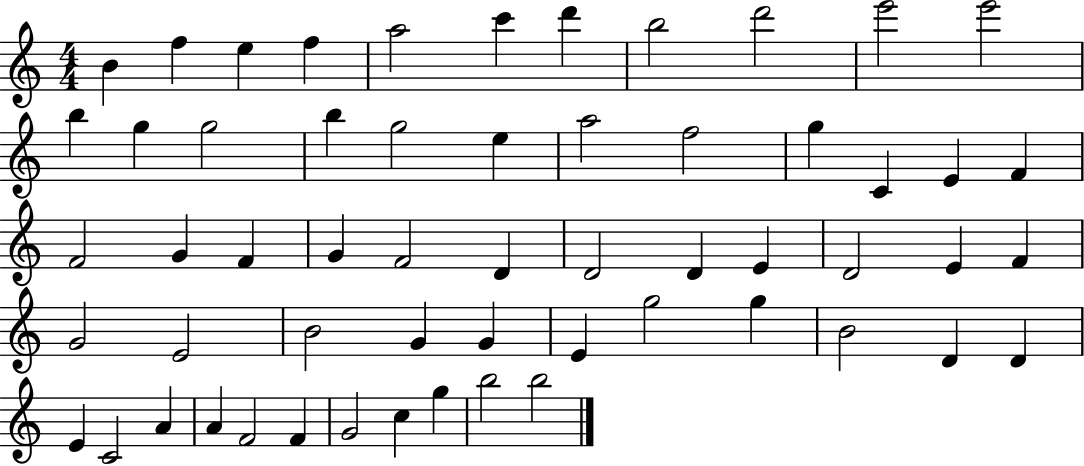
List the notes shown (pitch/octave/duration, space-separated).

B4/q F5/q E5/q F5/q A5/h C6/q D6/q B5/h D6/h E6/h E6/h B5/q G5/q G5/h B5/q G5/h E5/q A5/h F5/h G5/q C4/q E4/q F4/q F4/h G4/q F4/q G4/q F4/h D4/q D4/h D4/q E4/q D4/h E4/q F4/q G4/h E4/h B4/h G4/q G4/q E4/q G5/h G5/q B4/h D4/q D4/q E4/q C4/h A4/q A4/q F4/h F4/q G4/h C5/q G5/q B5/h B5/h